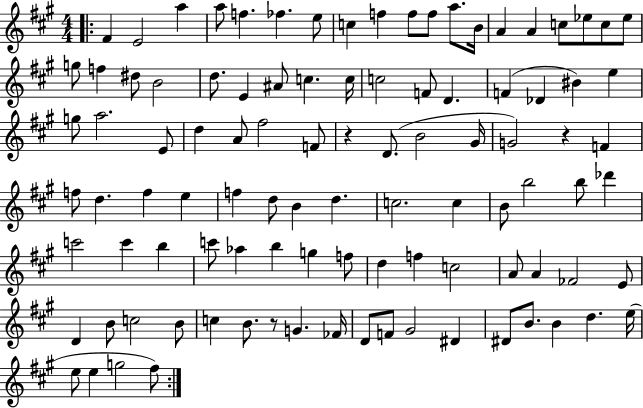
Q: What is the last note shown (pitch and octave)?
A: F#5